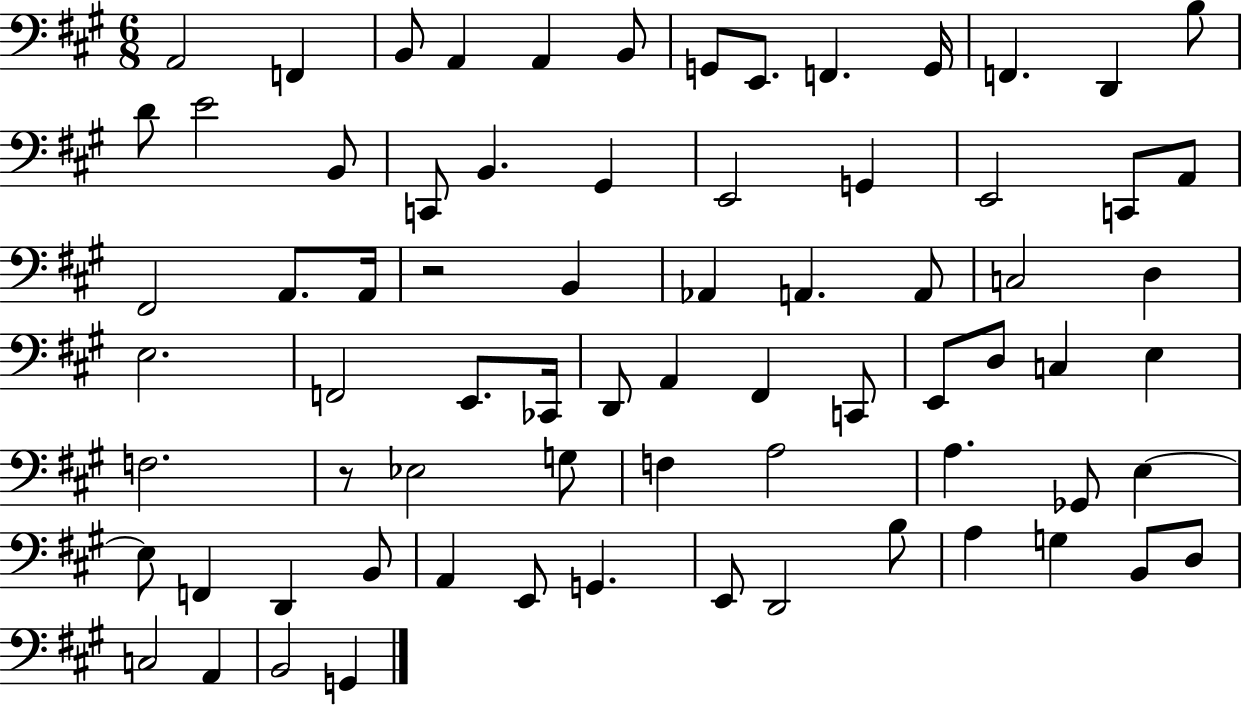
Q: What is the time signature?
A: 6/8